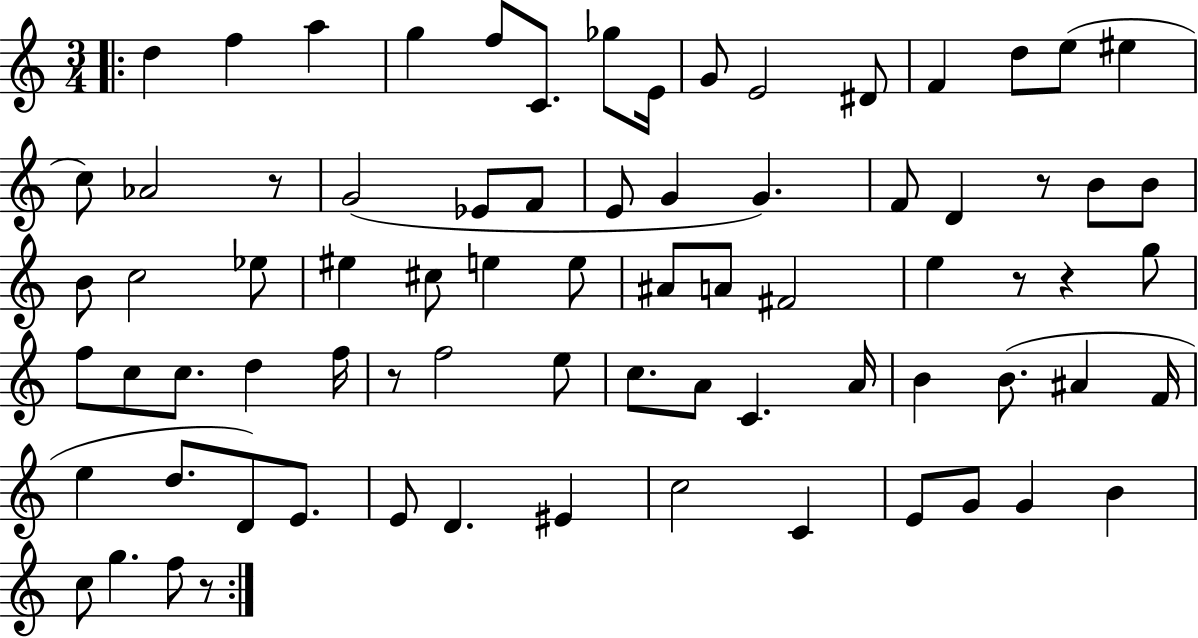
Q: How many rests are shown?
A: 6